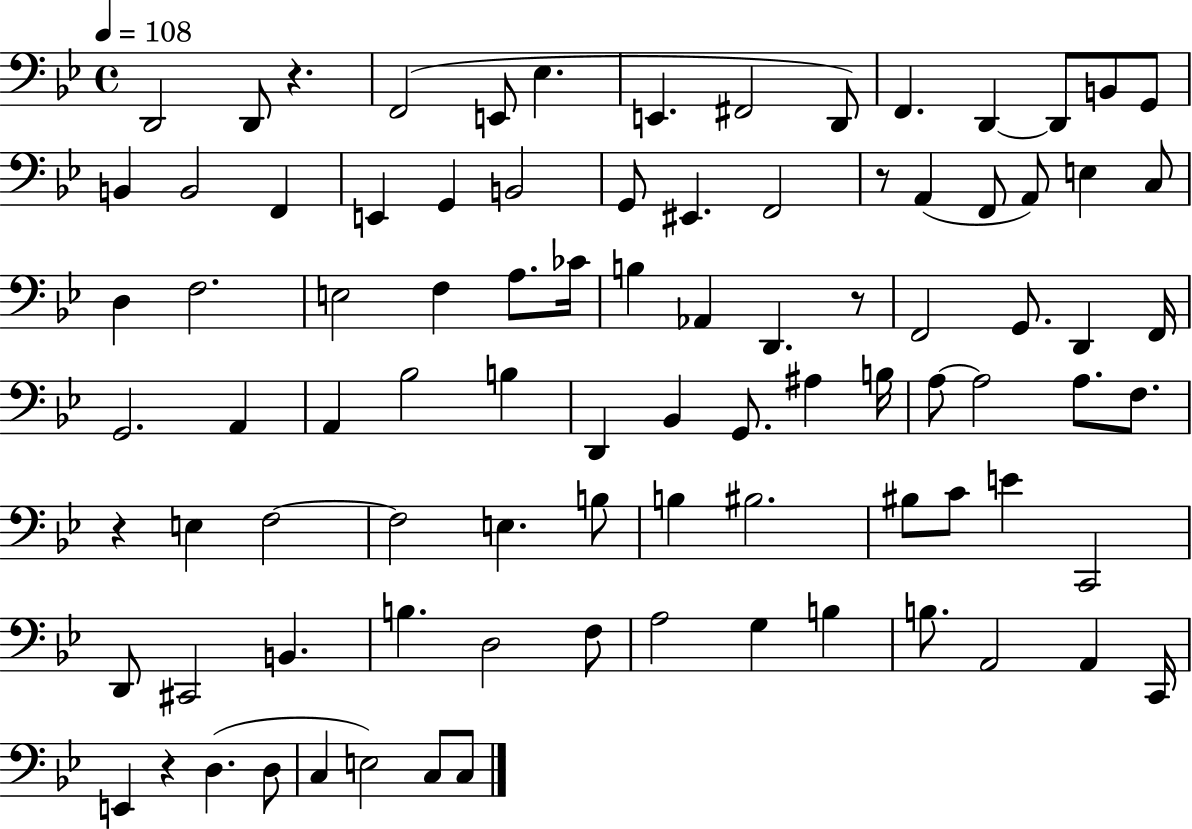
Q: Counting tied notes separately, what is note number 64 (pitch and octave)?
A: E4